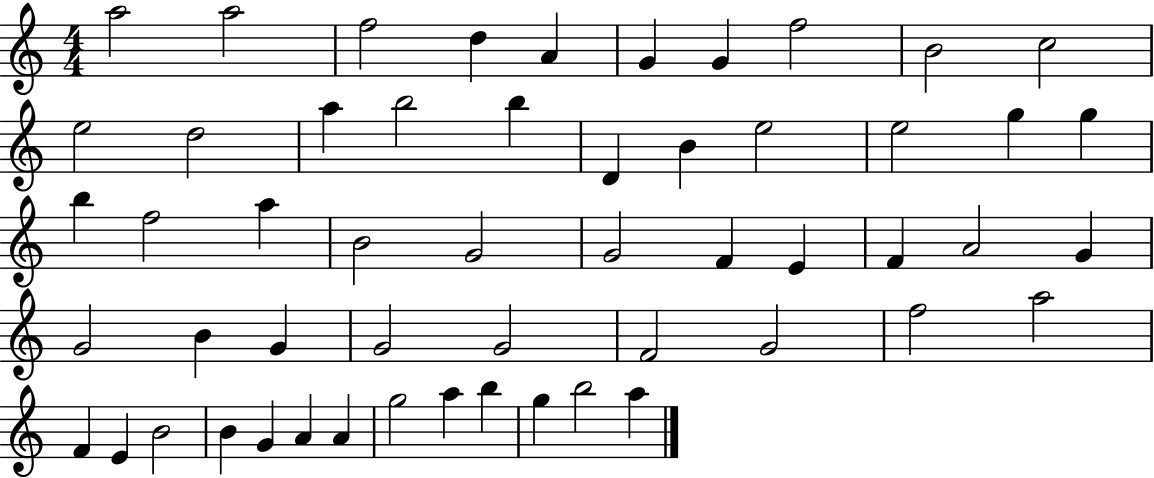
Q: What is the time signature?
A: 4/4